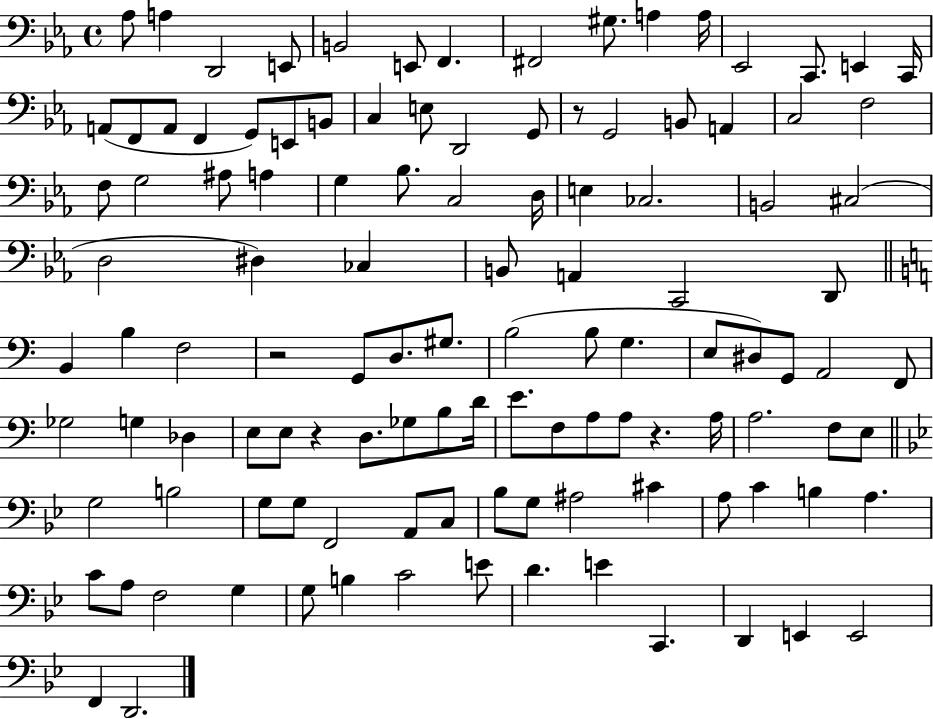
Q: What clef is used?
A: bass